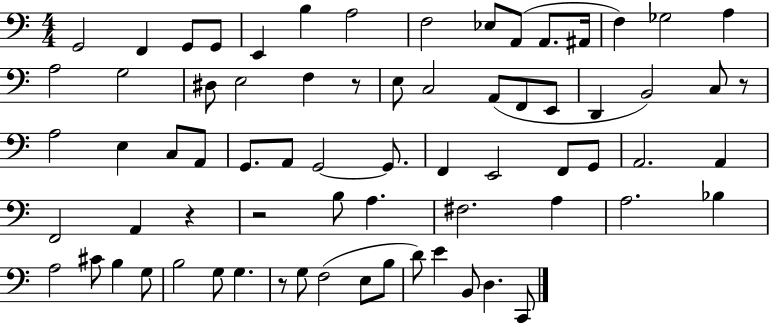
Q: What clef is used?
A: bass